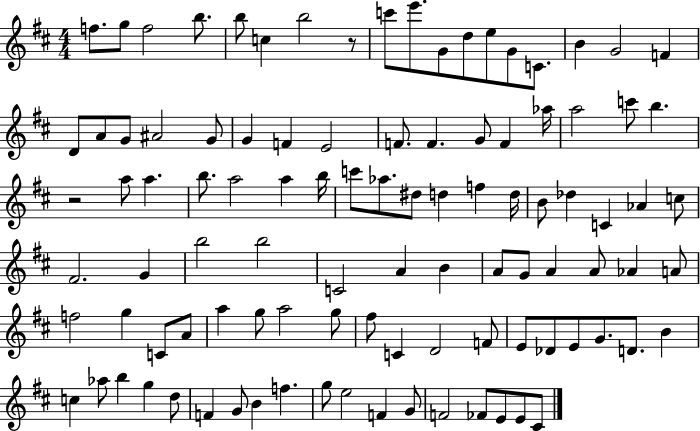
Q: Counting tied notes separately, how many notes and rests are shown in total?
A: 101